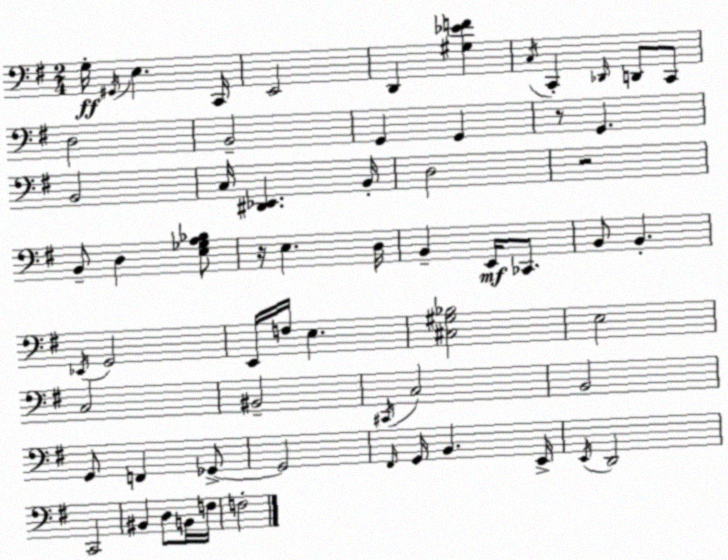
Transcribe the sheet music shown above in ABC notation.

X:1
T:
M:2/4
L:1/8
K:G clef=bass
!ff!.G,/2 {/^G,,/2} E,3 C,,/2 | E,,4 | D,,2 [^G,_E=F]2 | {/C,/2} .C,,2 {_D,,/2} =D,, C,, |
D,4 | !tenuto!B,,4 | G,,2 G,,2 | z G,,3 |
B,,4 | C,/2 [^D,,_E,,]3 .B,,/2 | D,4 | z4 |
!tenuto!B,, D,2 [E,_G,A,_B,] | z/2 E,3 D,/2 | !tenuto!B,,2 !mf!E,,/2 _C,,3/2 | B,, .B,,3 |
{/_E,,/2} G,,4 | E,,/2 =F,/2 E,3 | [^C,^G,_B,]4 | E,4 |
C,4 | !tenuto!^B,,4 | {/^C,,/2} =C,4 | B,,4 |
G,, =F,,2 !accent!_G,,- | _G,,4 | {F,,/2} G,,/2 B,,3 !accent!E,,/2 | {/E,,/2} D,,4 |
C,,4 | ^B,,2 D, =B,,/2 =F,/2 | .=F,4 |]